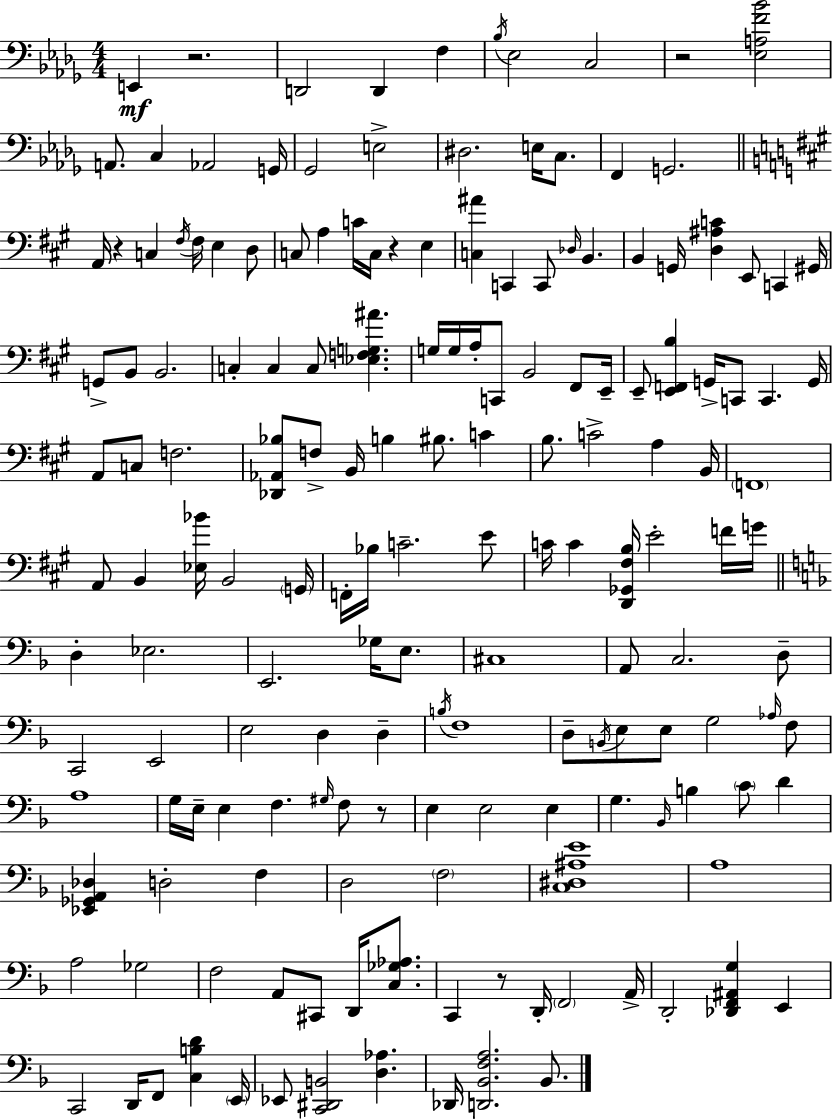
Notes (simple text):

E2/q R/h. D2/h D2/q F3/q {Bb3/s} Eb3/h C3/h R/h [Eb3,A3,F4,Bb4]/h A2/e. C3/q Ab2/h G2/s Gb2/h E3/h D#3/h. E3/s C3/e. F2/q G2/h. A2/s R/q C3/q {F#3/s} F#3/s E3/q D3/e C3/e A3/q C4/s C3/s R/q E3/q [C3,A#4]/q C2/q C2/e {Db3/s} B2/q. B2/q G2/s [D3,A#3,C4]/q E2/e C2/q G#2/s G2/e B2/e B2/h. C3/q C3/q C3/e [Eb3,F3,G3,A#4]/q. G3/s G3/s A3/s C2/e B2/h F#2/e E2/s E2/e [E2,F2,B3]/q G2/s C2/e C2/q. G2/s A2/e C3/e F3/h. [Db2,Ab2,Bb3]/e F3/e B2/s B3/q B#3/e. C4/q B3/e. C4/h A3/q B2/s F2/w A2/e B2/q [Eb3,Bb4]/s B2/h G2/s F2/s Bb3/s C4/h. E4/e C4/s C4/q [D2,Gb2,F#3,B3]/s E4/h F4/s G4/s D3/q Eb3/h. E2/h. Gb3/s E3/e. C#3/w A2/e C3/h. D3/e C2/h E2/h E3/h D3/q D3/q {B3/s} F3/w D3/e {B2/s} E3/e E3/e G3/h {Ab3/s} F3/e A3/w G3/s E3/s E3/q F3/q. {G#3/s} F3/e R/e E3/q E3/h E3/q G3/q. {Bb2/s} B3/q C4/e D4/q [Eb2,Gb2,A2,Db3]/q D3/h F3/q D3/h F3/h [C3,D#3,A#3,E4]/w A3/w A3/h Gb3/h F3/h A2/e C#2/e D2/s [C3,Gb3,Ab3]/e. C2/q R/e D2/s F2/h A2/s D2/h [Db2,F2,A#2,G3]/q E2/q C2/h D2/s F2/e [C3,B3,D4]/q E2/s Eb2/e [C2,D#2,B2]/h [D3,Ab3]/q. Db2/s [D2,Bb2,F3,A3]/h. Bb2/e.